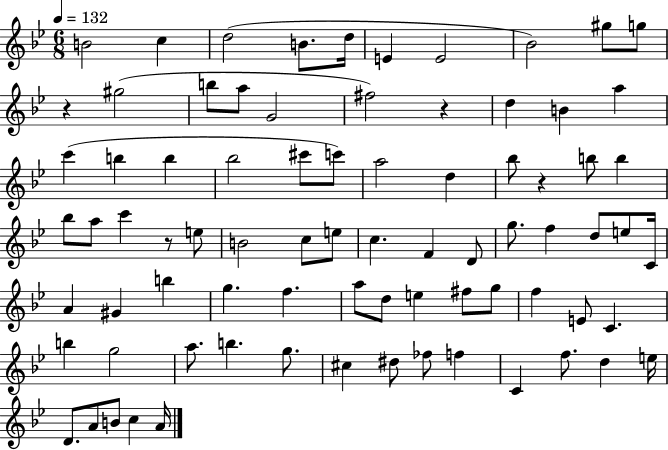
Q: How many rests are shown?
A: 4